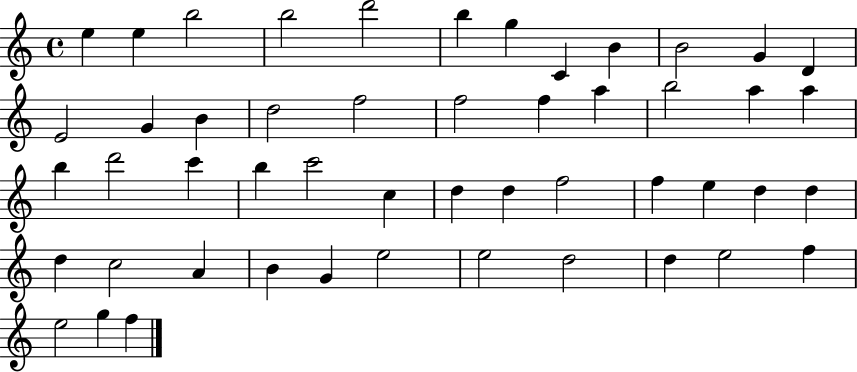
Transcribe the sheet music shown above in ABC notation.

X:1
T:
M:C
L:1/8
K:C
e2 e2 b4 | b4 d'4 | b2 g2 C2 B2 | B4 G2 D2 |
E4 G2 B2 | d4 f4 | f4 f2 a2 | b4 a2 a2 |
b2 d'4 c'2 | b2 c'4 c2 | d2 d2 f4 | f2 e2 d2 d2 |
d2 c4 A2 | B2 G2 e4 | e4 d4 | d2 e4 f2 |
e4 g2 f2 |]